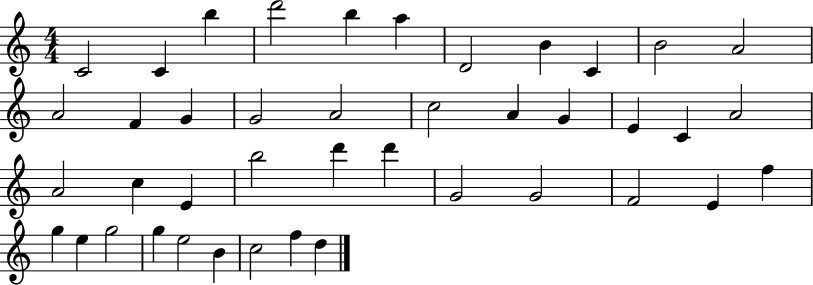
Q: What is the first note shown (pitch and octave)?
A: C4